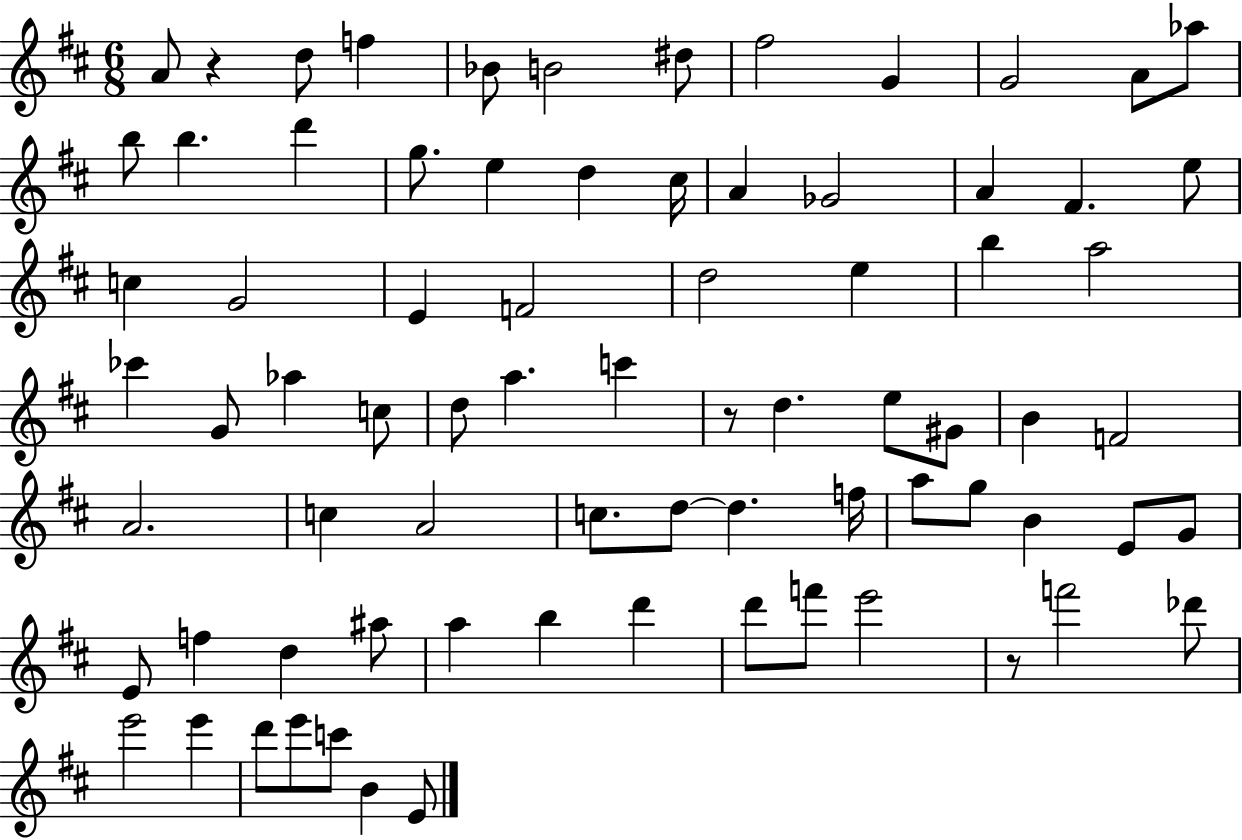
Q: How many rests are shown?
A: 3